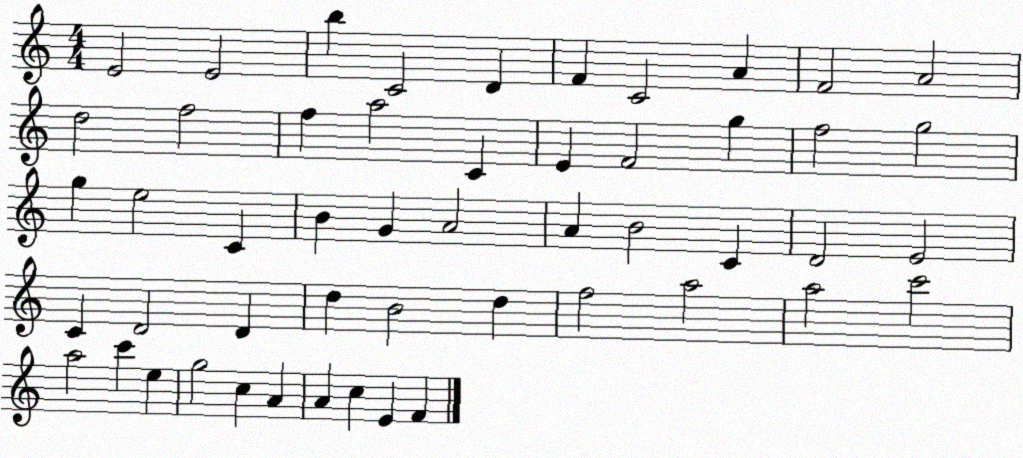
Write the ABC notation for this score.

X:1
T:
M:4/4
L:1/8
K:C
E4 E4 | b2 C4 D2 | F2 C4 A2 | F4 A4 |
d4 f4 | f2 a4 C2 | E2 F4 g2 | f4 g4 |
g2 e4 C2 | B2 G2 A4 | A2 B4 C2 | D4 E4 |
C2 D4 D2 | d2 B4 d2 | f4 a4 | a4 c'4 |
a4 c'2 e2 | g4 c2 A2 | A2 c2 E2 F2 |]